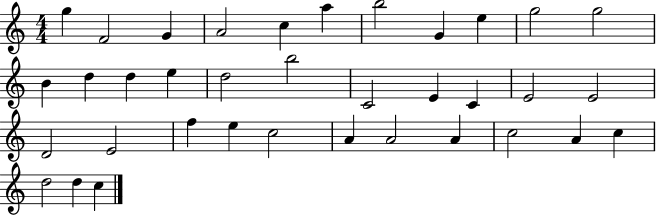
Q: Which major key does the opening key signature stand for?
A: C major